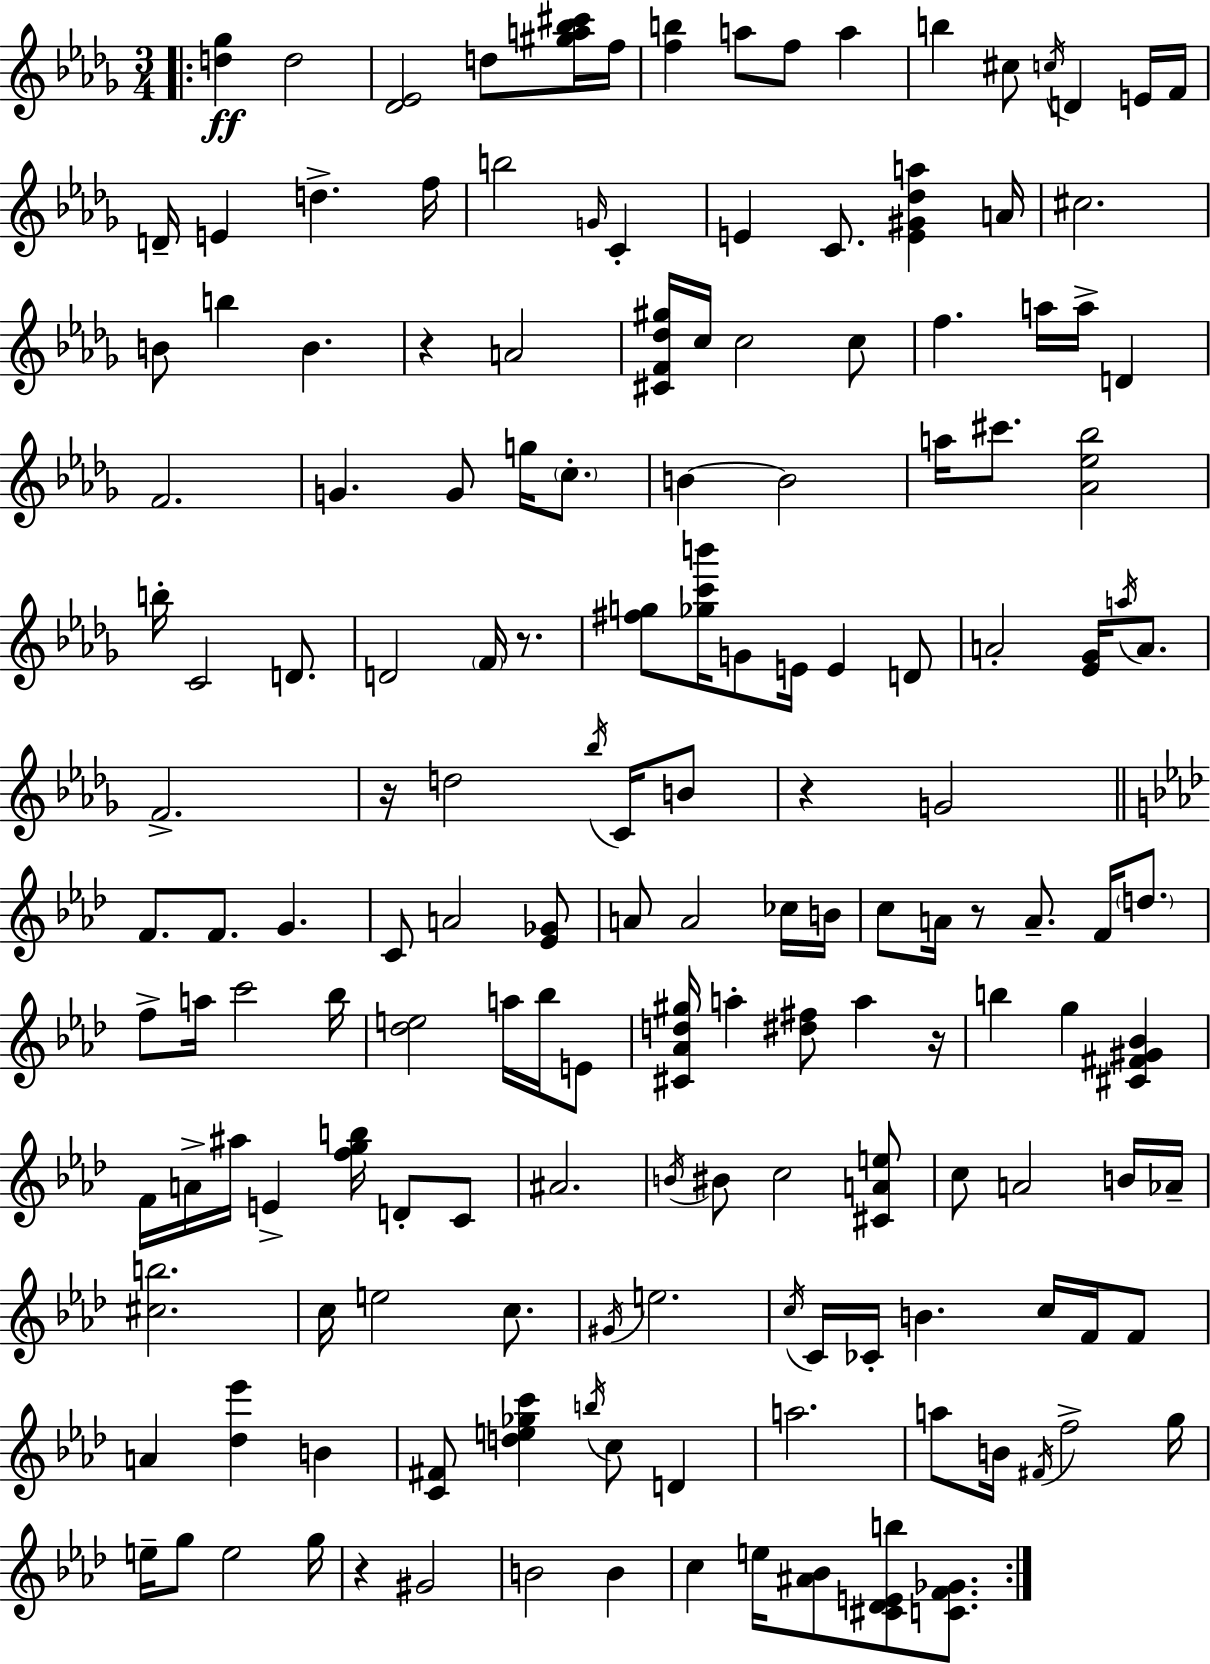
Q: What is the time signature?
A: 3/4